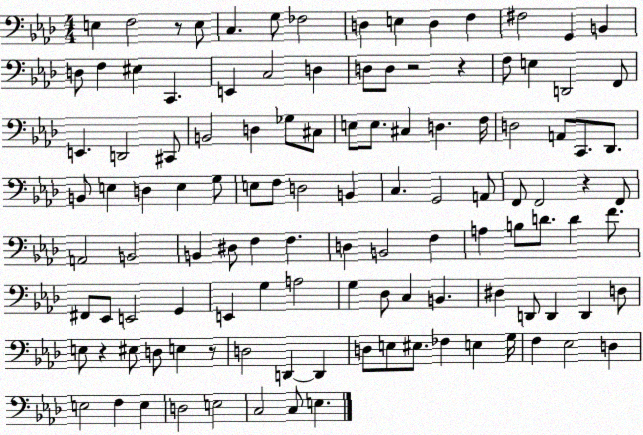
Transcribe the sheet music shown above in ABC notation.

X:1
T:
M:4/4
L:1/8
K:Ab clef=bass
=E,2 F,4 z =E, | C,3 G, _F,4 | =D,2 =E,2 =D,2 F,2 | ^F,4 G,,2 =B,,2 |
=D, F,2 ^E,2 C,,3 | =E,,2 C,4 =D,2 | =D, =D, z4 z2 | F, =E,2 =D,,4 F,, |
=E,,3 =D,,4 ^C,, | =B,,4 =D,2 _G, ^C, | =E, =E,3/2 ^C,2 =D,3 F,/2 | =D,4 =A,, C,,3/2 _D,,3/2 |
=B,, =E,2 =D,2 =E,2 G, | =E, F, =D,4 =B,,2 | C,3 G,,4 =A,, | F,, F,,4 z2 F,, |
=A,,4 =B,,4 | =B,,2 ^D, F,2 F,3 | =D,2 =B,,4 F,2 | =A,2 =B, =D3/2 =D2 F3/2 |
^F,, E,, =E,,4 G,,2 | =E,,2 G,2 =A,4 | G,2 D, C,2 =B,,3 | ^D,2 =D,, =D,,2 =D,,2 =D, |
=E, z2 ^E, =D, =E,2 z | =D,4 =D,,2- =D,,2 | =D, =E, ^E,3/2 _F,2 =E,2 G,/2 | F,2 E,4 =D,2 |
=E,4 F,2 =E,2 | =D,4 =E,4 | C,4 C, =E,3 |]